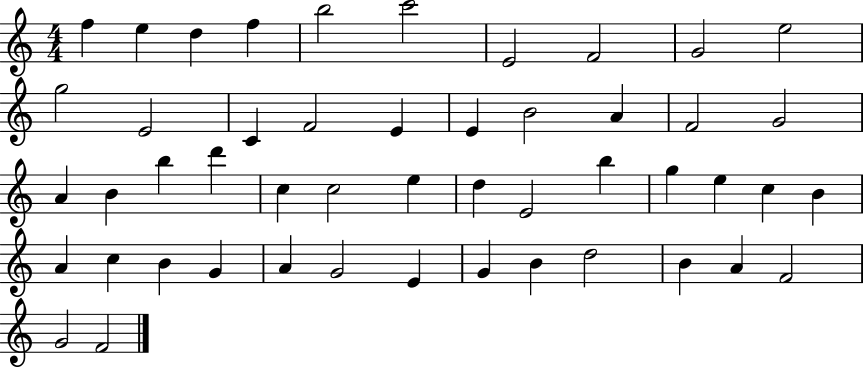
{
  \clef treble
  \numericTimeSignature
  \time 4/4
  \key c \major
  f''4 e''4 d''4 f''4 | b''2 c'''2 | e'2 f'2 | g'2 e''2 | \break g''2 e'2 | c'4 f'2 e'4 | e'4 b'2 a'4 | f'2 g'2 | \break a'4 b'4 b''4 d'''4 | c''4 c''2 e''4 | d''4 e'2 b''4 | g''4 e''4 c''4 b'4 | \break a'4 c''4 b'4 g'4 | a'4 g'2 e'4 | g'4 b'4 d''2 | b'4 a'4 f'2 | \break g'2 f'2 | \bar "|."
}